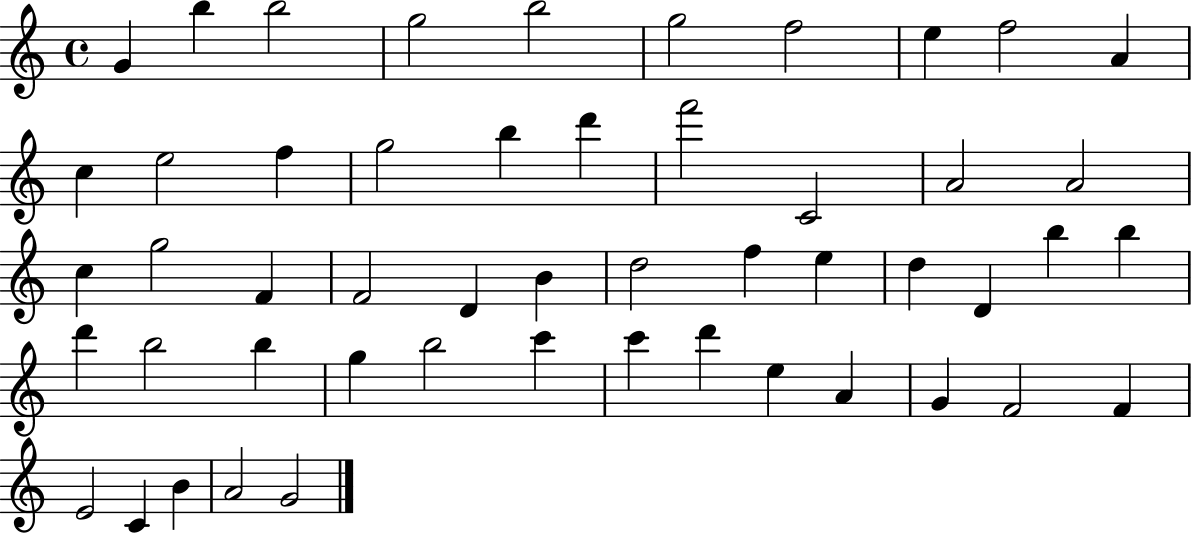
G4/q B5/q B5/h G5/h B5/h G5/h F5/h E5/q F5/h A4/q C5/q E5/h F5/q G5/h B5/q D6/q F6/h C4/h A4/h A4/h C5/q G5/h F4/q F4/h D4/q B4/q D5/h F5/q E5/q D5/q D4/q B5/q B5/q D6/q B5/h B5/q G5/q B5/h C6/q C6/q D6/q E5/q A4/q G4/q F4/h F4/q E4/h C4/q B4/q A4/h G4/h